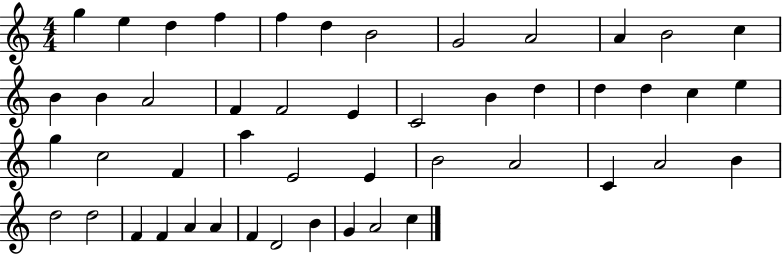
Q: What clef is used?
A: treble